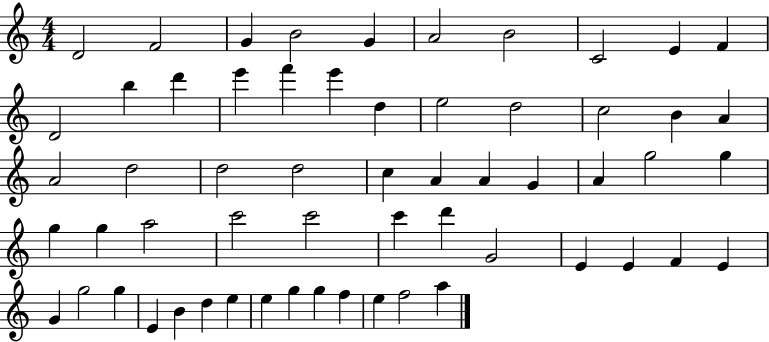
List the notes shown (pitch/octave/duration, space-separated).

D4/h F4/h G4/q B4/h G4/q A4/h B4/h C4/h E4/q F4/q D4/h B5/q D6/q E6/q F6/q E6/q D5/q E5/h D5/h C5/h B4/q A4/q A4/h D5/h D5/h D5/h C5/q A4/q A4/q G4/q A4/q G5/h G5/q G5/q G5/q A5/h C6/h C6/h C6/q D6/q G4/h E4/q E4/q F4/q E4/q G4/q G5/h G5/q E4/q B4/q D5/q E5/q E5/q G5/q G5/q F5/q E5/q F5/h A5/q